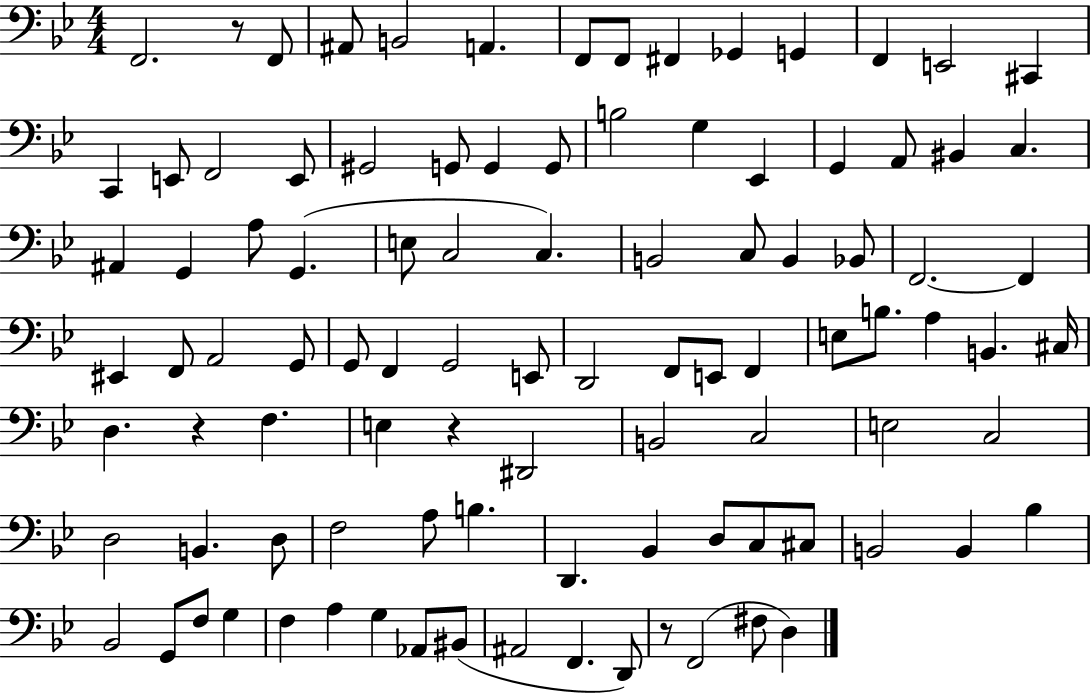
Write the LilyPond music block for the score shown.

{
  \clef bass
  \numericTimeSignature
  \time 4/4
  \key bes \major
  f,2. r8 f,8 | ais,8 b,2 a,4. | f,8 f,8 fis,4 ges,4 g,4 | f,4 e,2 cis,4 | \break c,4 e,8 f,2 e,8 | gis,2 g,8 g,4 g,8 | b2 g4 ees,4 | g,4 a,8 bis,4 c4. | \break ais,4 g,4 a8 g,4.( | e8 c2 c4.) | b,2 c8 b,4 bes,8 | f,2.~ f,4 | \break eis,4 f,8 a,2 g,8 | g,8 f,4 g,2 e,8 | d,2 f,8 e,8 f,4 | e8 b8. a4 b,4. cis16 | \break d4. r4 f4. | e4 r4 dis,2 | b,2 c2 | e2 c2 | \break d2 b,4. d8 | f2 a8 b4. | d,4. bes,4 d8 c8 cis8 | b,2 b,4 bes4 | \break bes,2 g,8 f8 g4 | f4 a4 g4 aes,8 bis,8( | ais,2 f,4. d,8) | r8 f,2( fis8 d4) | \break \bar "|."
}